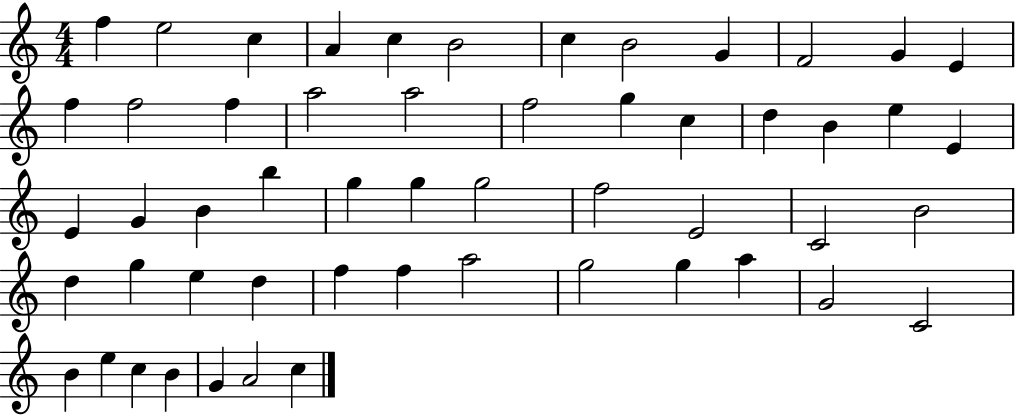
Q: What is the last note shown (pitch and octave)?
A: C5